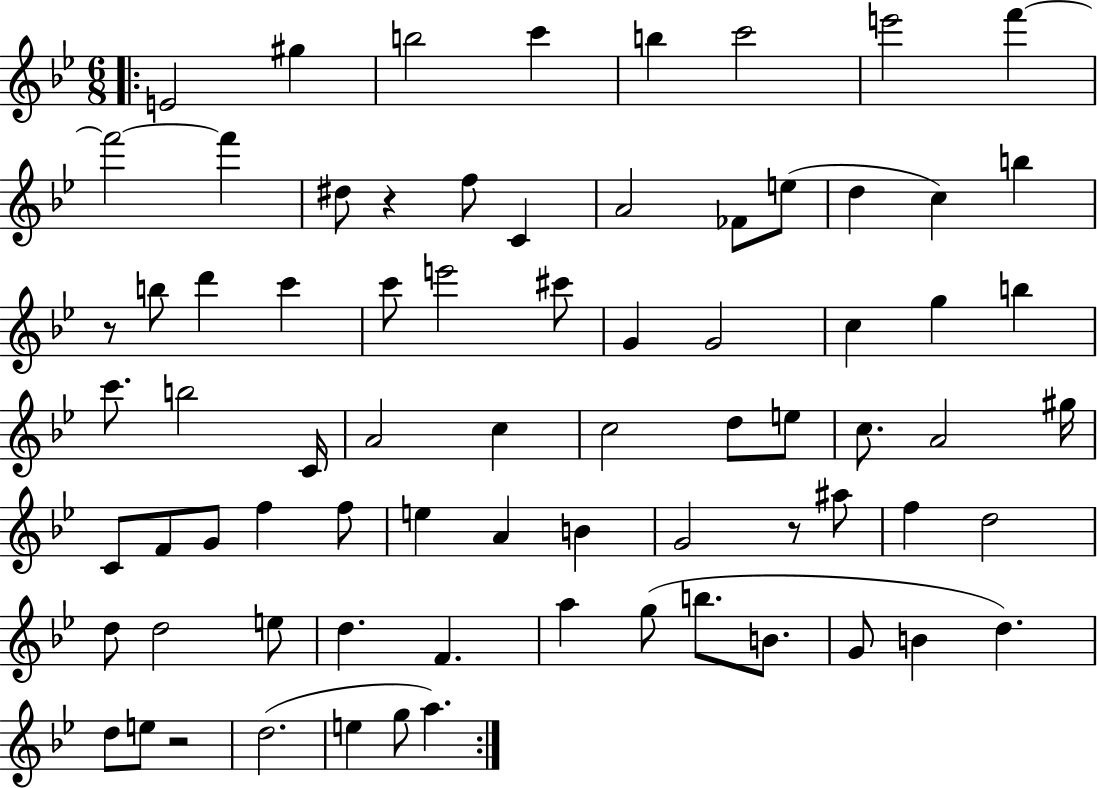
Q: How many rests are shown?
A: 4